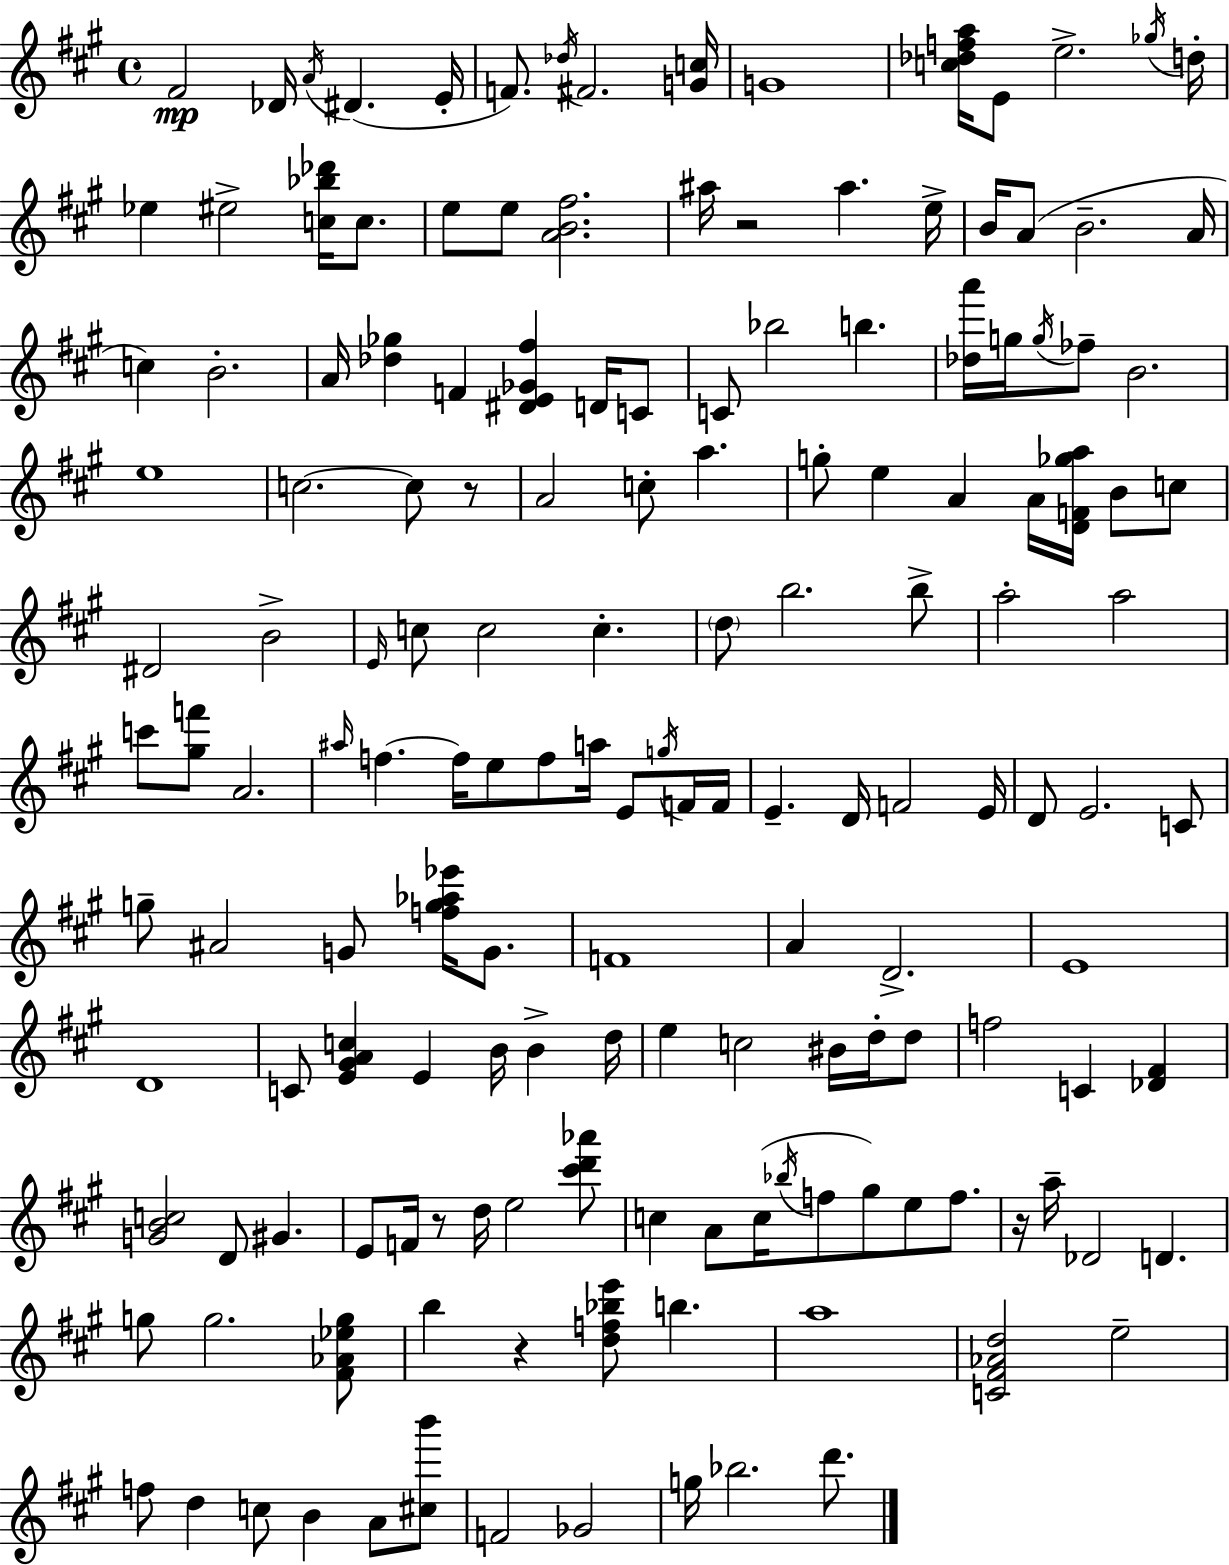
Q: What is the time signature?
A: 4/4